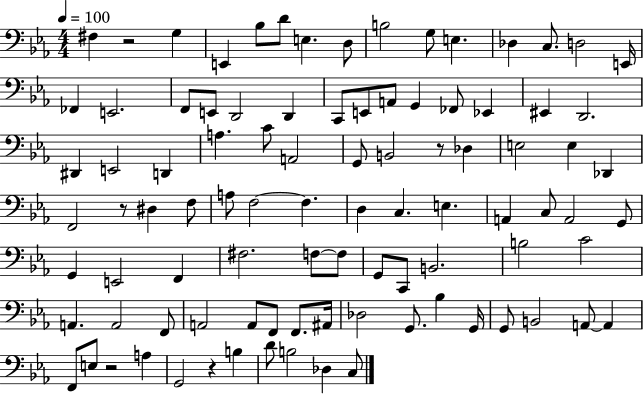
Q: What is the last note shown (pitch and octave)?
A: C3